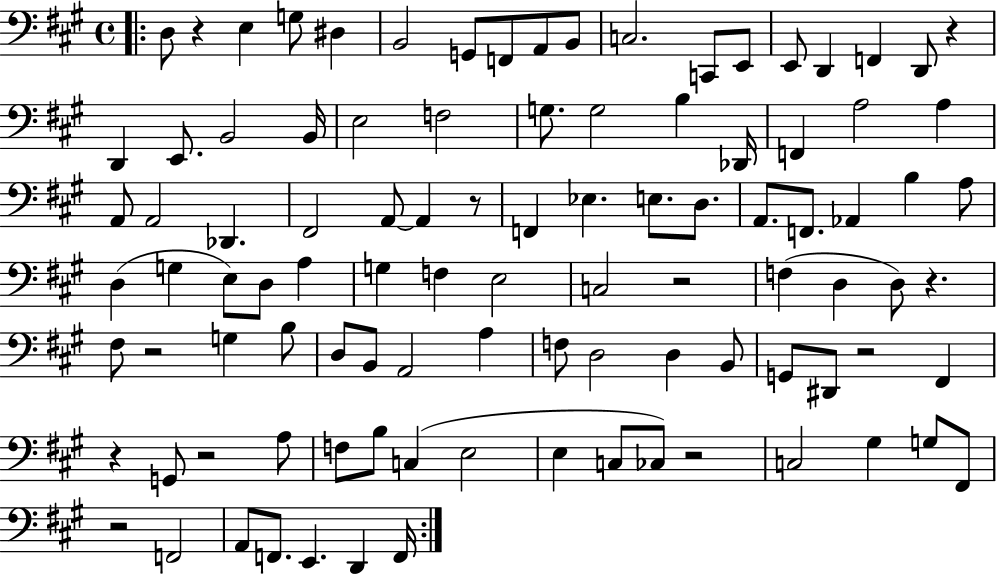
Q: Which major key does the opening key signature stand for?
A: A major